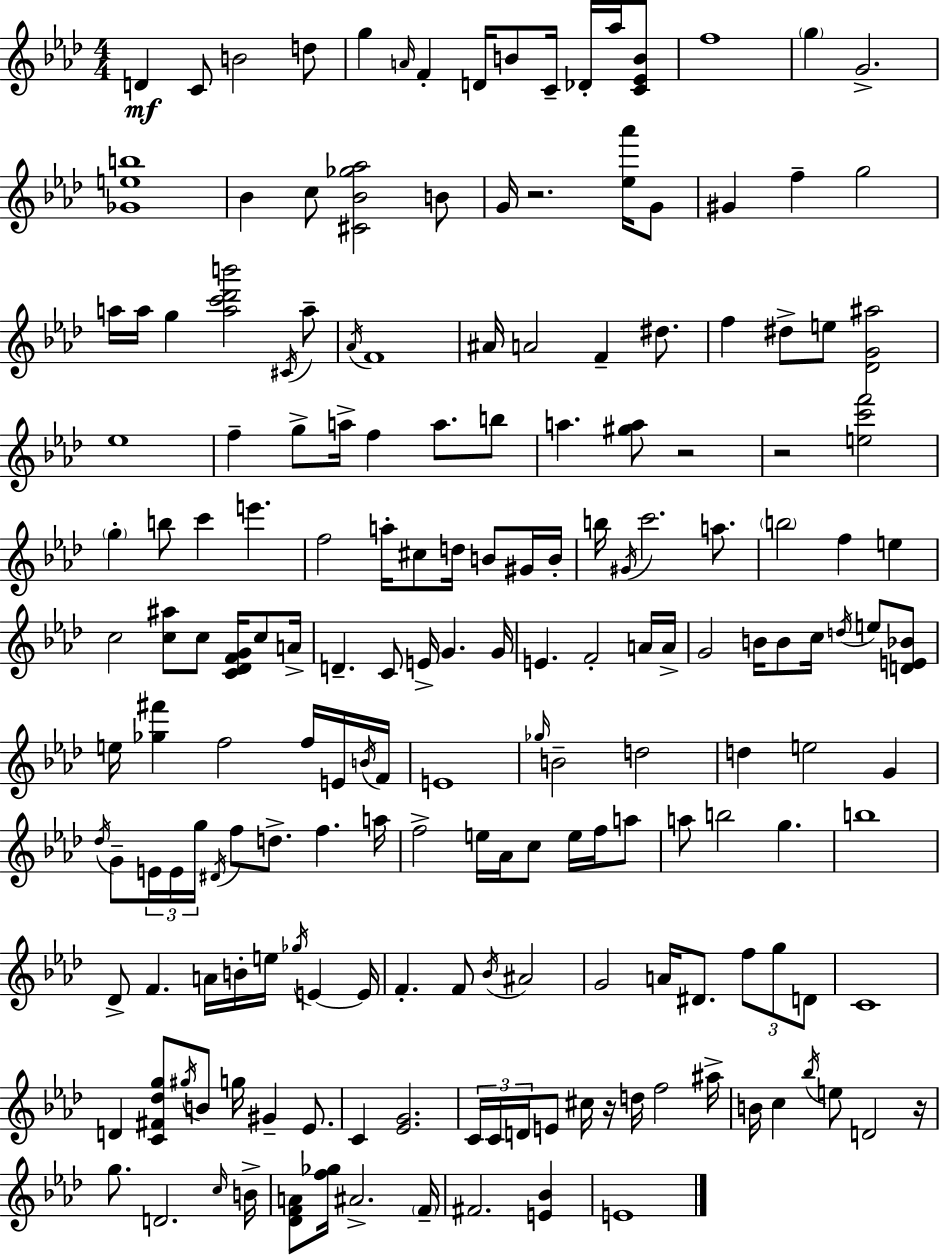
X:1
T:
M:4/4
L:1/8
K:Ab
!mf!=D2 C =B4 =d | g2 {=A/2} .F2 =D/2 =B !tenuto!C/2 ._D/2 _a/2 [CE=B] | f8 | g2 !accent!G6 |
[_G=e=b]8 | B2 c [^CB_ga]4 =B | G/2 z6 [ea']/2 G | ^G2 !tenuto!f2 =g4 |
=a/2 =a/2 g2 [=ac'd'=b']4 {/^C/2} !tenuto!=a | {/A/2} F8 | ^A/2 =A4 !tenuto!F2 ^d3/2 | f2 !accent!^d =e [_DG^a]4 |
e8 | !tenuto!f2 !accent!g !accent!=a/2 f2 =a3/2 =b | =a3 [^g=a] z4 | z4 [=ec'f']4 |
.g2 =b c'2 =e'3 | f4 .=a/2 ^c =d/2 =B ^G/2 .=B/2 | =b/2 {/^G/2} c'6 =a3/2 | =b4 f2 =e2 |
c4 [c^a] c [CDFG]/2 c !accent!=A/2 | !tenuto!=D3 C !accent!=E/2 G3 G/2 | =E3 .F4 =A/2 !accent!=A/2 | G4 =B/2 =B c/2 {/=d/2} =e [=D=E_B] |
=e/2 [_g^f']2 =f4 =f/2 =E/2 {/=B/2} =F/2 | =E8 | {_g/2} !tenuto!=B4 =d4 | =d2 =e4 G2 |
{/d/2} !tenuto!G (3=E/2 =E/2 g/2 {/^D/2} f !accent!=d3/2 f3 =a/2 | !accent!f4 =e/2 A/2 c =e/2 f/2 =a | =a =b4 g3 | =b8 |
!accent!D F3 =A/2 .=B/2 =e/2 {/_g/2} =E2- =E/2 | .F3 F {/B/2} ^A4 | G4 =A/2 ^D3/2 (3f g =D | C8 |
=D2 [C^F_dg] {/^g/2} =B =g/2 !tenuto!^G2 E3/2 | C2 [EG]6 | (3C/2 C/2 =D/2 =E ^c/2 z/2 =d/2 f4 !accent!^a/2 | =B/2 c2 {/_b/2} =e =D4 z/2 |
g3/2 =D6 {c/2} !accent!=B/2 | [DF=A] [f_g]/2 !accent!^A6 !tenuto!F/2 | ^F6 [=EB]2 | =E8 |]